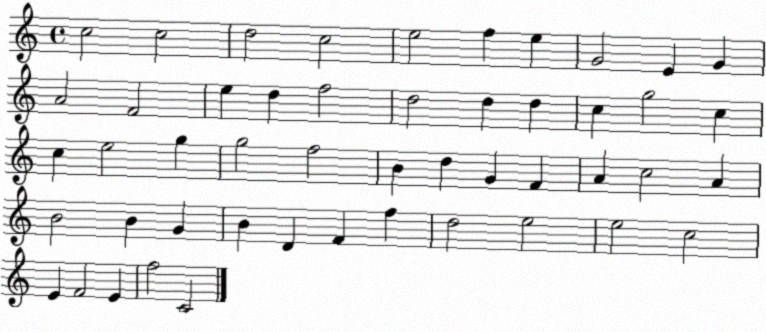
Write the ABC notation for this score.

X:1
T:
M:C
L:1/8
K:C
c4 c4 | d4 c4 | e4 f2 e2 | G4 E2 G2 |
A4 F4 | e2 d2 f4 | d4 d2 d2 | c2 g4 c2 |
c2 e4 g2 | g4 f4 | B2 d2 G2 F2 | A2 c4 A2 |
B4 B2 G2 | B2 D2 F2 f2 | d4 e4 | e4 c4 |
E2 F4 E2 | f4 C4 |]